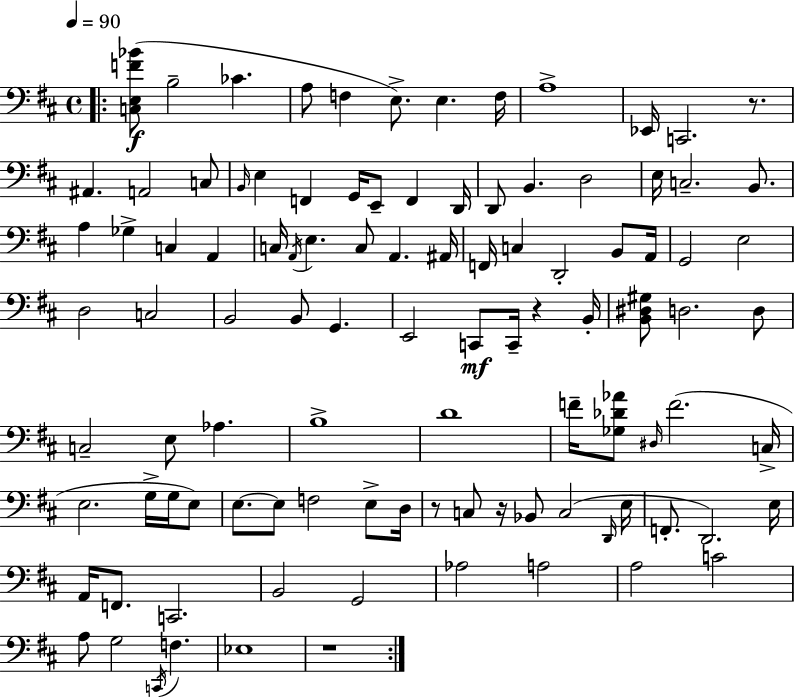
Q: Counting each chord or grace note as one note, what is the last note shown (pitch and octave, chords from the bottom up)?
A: Eb3